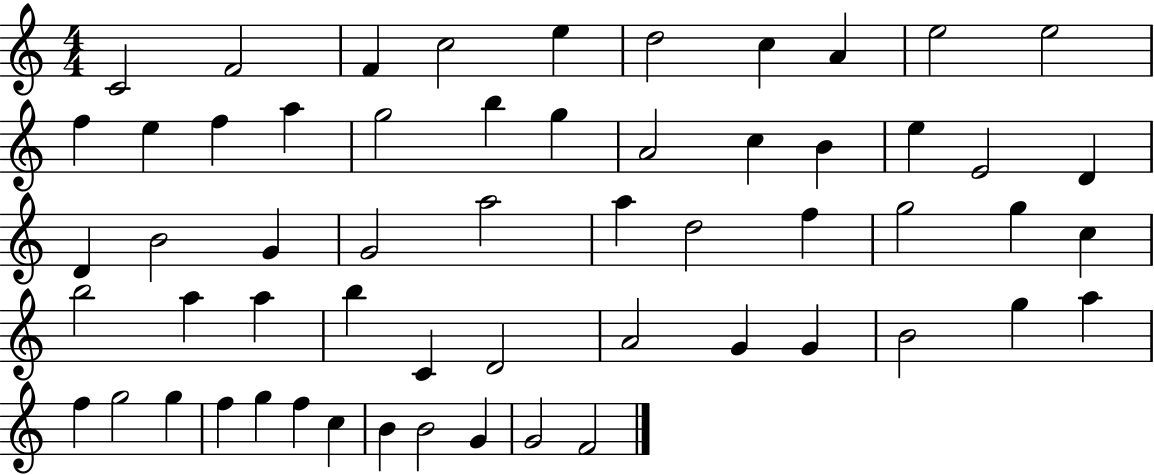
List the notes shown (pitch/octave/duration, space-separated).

C4/h F4/h F4/q C5/h E5/q D5/h C5/q A4/q E5/h E5/h F5/q E5/q F5/q A5/q G5/h B5/q G5/q A4/h C5/q B4/q E5/q E4/h D4/q D4/q B4/h G4/q G4/h A5/h A5/q D5/h F5/q G5/h G5/q C5/q B5/h A5/q A5/q B5/q C4/q D4/h A4/h G4/q G4/q B4/h G5/q A5/q F5/q G5/h G5/q F5/q G5/q F5/q C5/q B4/q B4/h G4/q G4/h F4/h